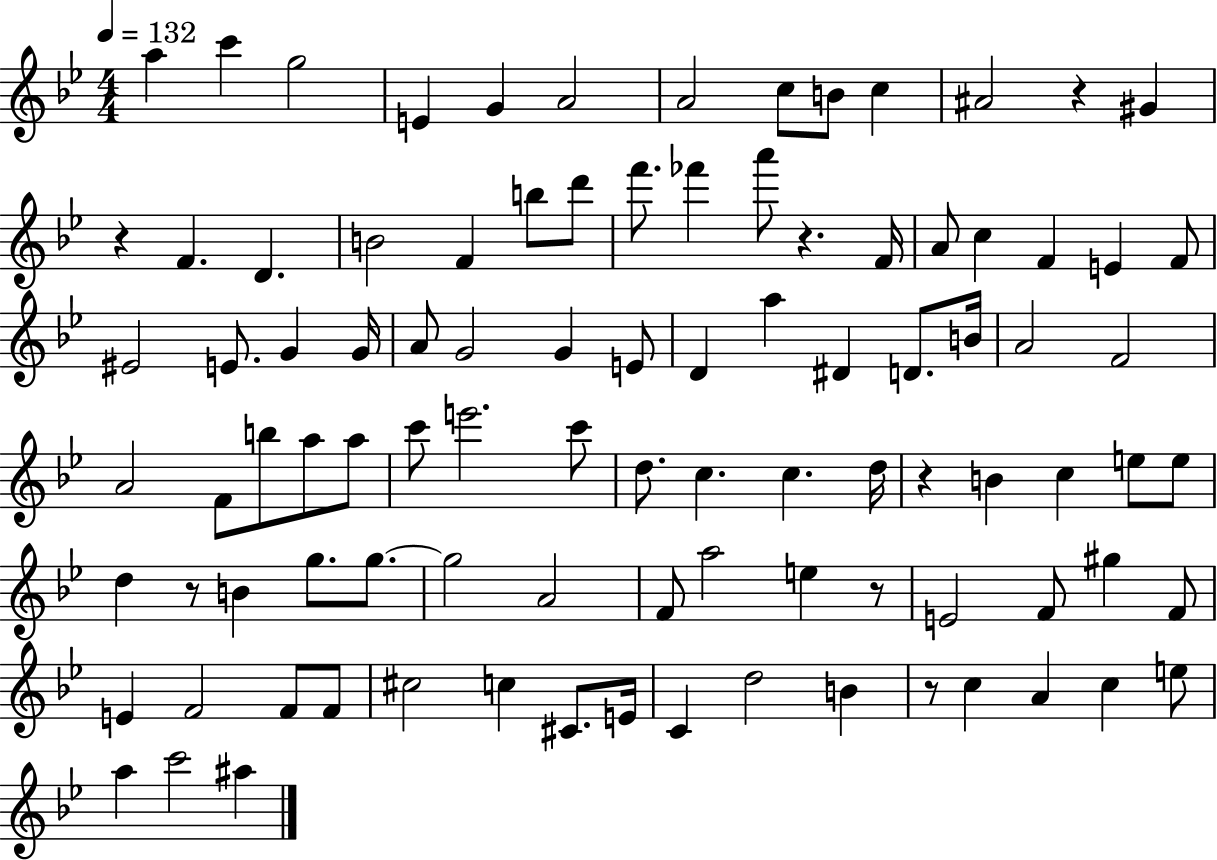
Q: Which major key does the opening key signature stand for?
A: Bb major